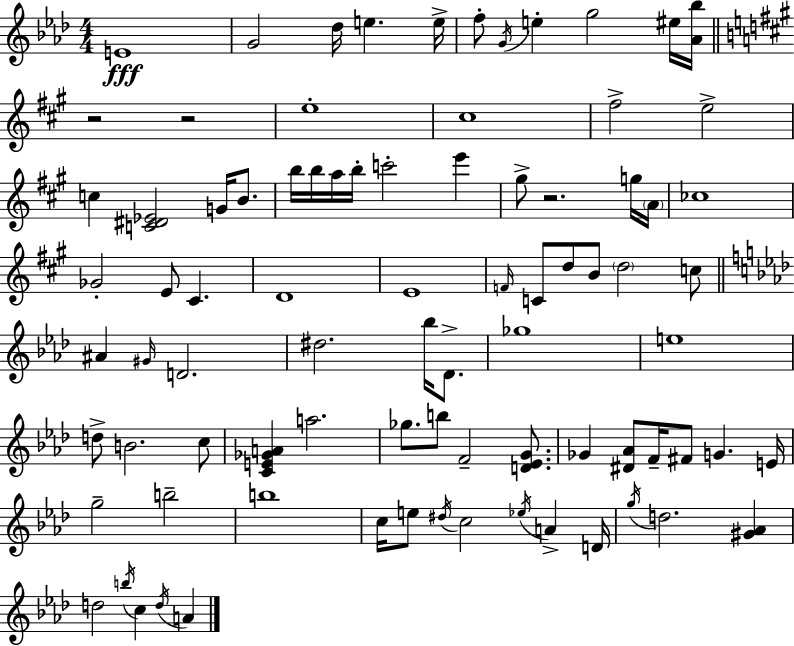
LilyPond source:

{
  \clef treble
  \numericTimeSignature
  \time 4/4
  \key f \minor
  e'1\fff | g'2 des''16 e''4. e''16-> | f''8-. \acciaccatura { g'16 } e''4-. g''2 eis''16 <aes' bes''>16 | \bar "||" \break \key a \major r2 r2 | e''1-. | cis''1 | fis''2-> e''2-> | \break c''4 <c' dis' ees'>2 g'16 b'8. | b''16 b''16 a''16 b''16-. c'''2-. e'''4 | gis''8-> r2. g''16 \parenthesize a'16 | ces''1 | \break ges'2-. e'8 cis'4. | d'1 | e'1 | \grace { f'16 } c'8 d''8 b'8 \parenthesize d''2 c''8 | \break \bar "||" \break \key f \minor ais'4 \grace { gis'16 } d'2. | dis''2. bes''16 des'8.-> | ges''1 | e''1 | \break d''8-> b'2. c''8 | <c' e' ges' a'>4 a''2. | ges''8. b''8 f'2-- <d' ees' g'>8. | ges'4 <dis' aes'>8 f'16-- fis'8 g'4. e'16 | \break g''2-- b''2-- | b''1 | c''16 e''8 \acciaccatura { dis''16 } c''2 \acciaccatura { ees''16 } a'4-> d'16 | \acciaccatura { g''16 } d''2. <gis' aes'>4 | \break d''2 \acciaccatura { b''16 } c''4 \acciaccatura { d''16 } a'4 | \bar "|."
}